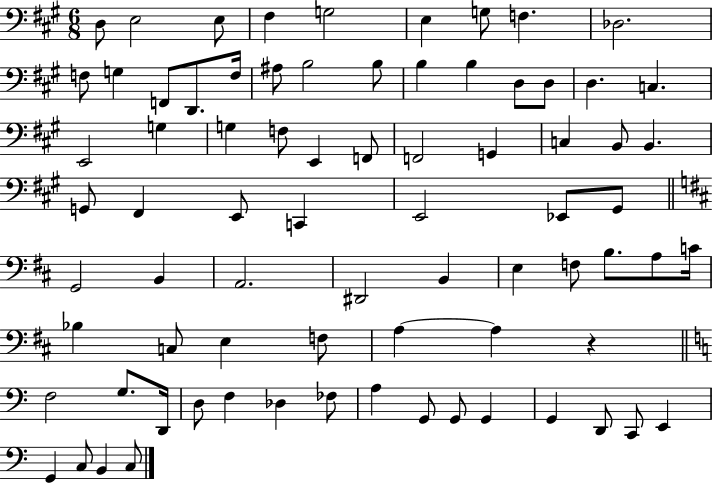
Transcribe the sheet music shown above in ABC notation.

X:1
T:
M:6/8
L:1/8
K:A clef=bass
D, E,4 E, | F,2 =G,4 | E,2 =G, =F,3 | _D,6 |
=F, =G,2 =F,, D,,3/2 =F,/2 | ^A, B,4 B, | B,2 B,2 D, D, | D,3 =C,3 |
E,,4 =G,2 | =G,2 =F, E,,2 =F,, | =F,,4 =G,,2 | =C,2 B,, B,,3 |
=G,, F,,2 E,, =C,,2 | E,,4 _E,, G,, ||
K:D clef=bass
G,,4 B,,2 | A,,6 | ^D,,4 B,,2 | E,2 =F, B,3/2 A, =C/2 |
_B,2 =C, E,2 =F, | A,2- A,2 z2 ||
K:C clef=bass
F,4 G,3/2 D,,/2 | D, F,2 _D,2 _F, | A,2 G,, G,, G,,2 | G,,2 D,, C,, E,,2 |
G,,2 C, B,,2 C, |]